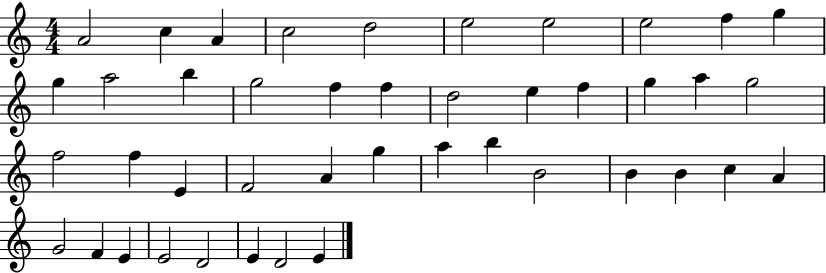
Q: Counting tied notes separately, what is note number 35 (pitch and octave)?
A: A4